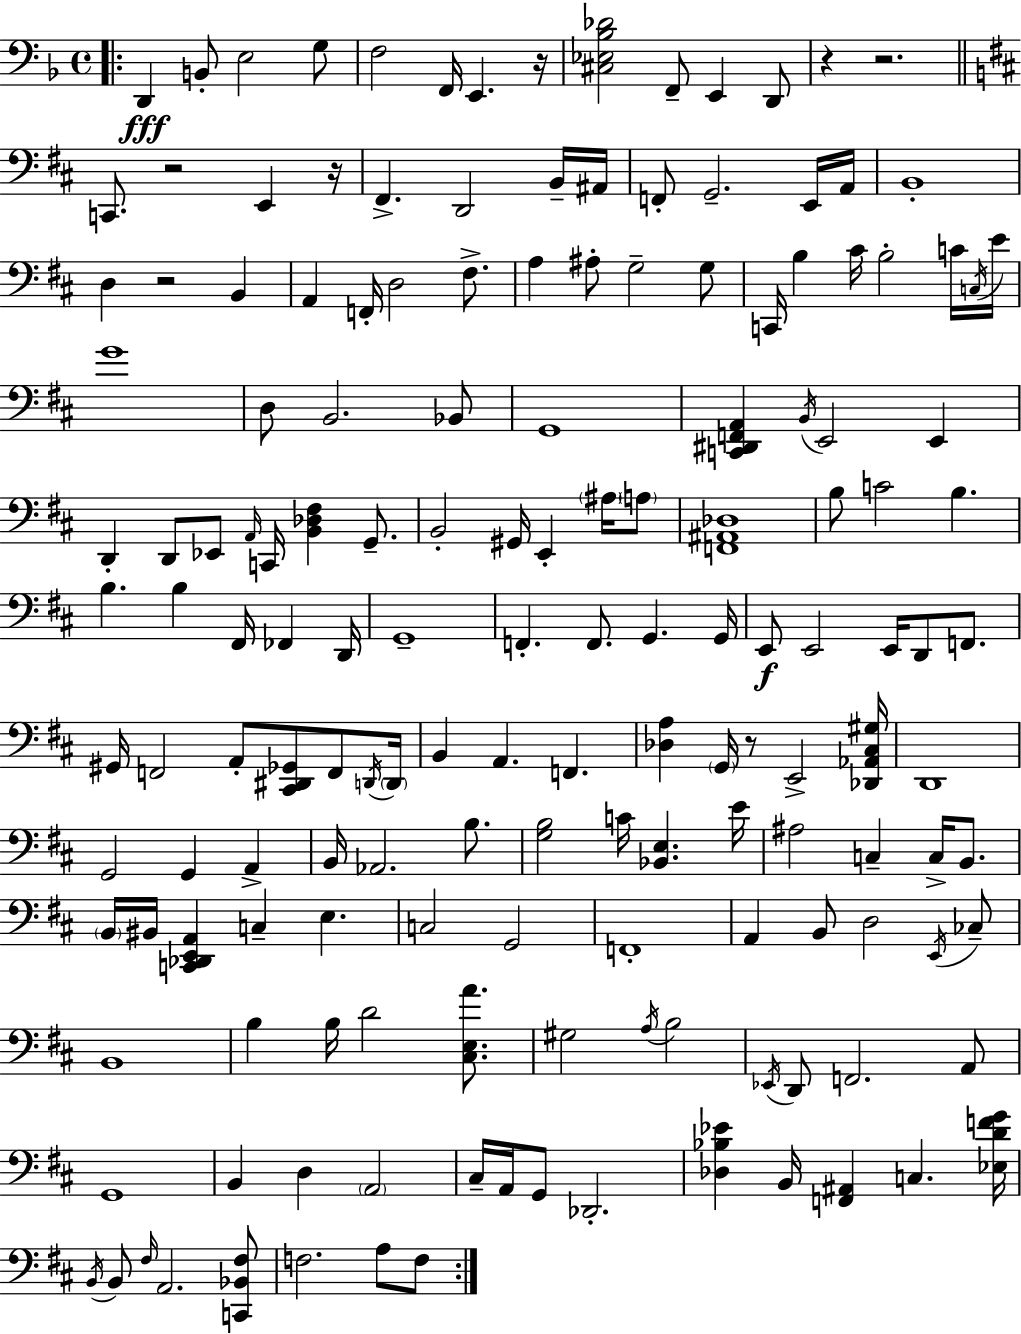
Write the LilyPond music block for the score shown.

{
  \clef bass
  \time 4/4
  \defaultTimeSignature
  \key f \major
  \repeat volta 2 { \bar ".|:" d,4\fff b,8-. e2 g8 | f2 f,16 e,4. r16 | <cis ees bes des'>2 f,8-- e,4 d,8 | r4 r2. | \break \bar "||" \break \key d \major c,8. r2 e,4 r16 | fis,4.-> d,2 b,16-- ais,16 | f,8-. g,2.-- e,16 a,16 | b,1-. | \break d4 r2 b,4 | a,4 f,16-. d2 fis8.-> | a4 ais8-. g2-- g8 | c,16 b4 cis'16 b2-. c'16 \acciaccatura { c16 } e'16 | \break g'1 | d8 b,2. bes,8 | g,1 | <c, dis, f, a,>4 \acciaccatura { b,16 } e,2 e,4 | \break d,4-. d,8 ees,8 \grace { a,16 } c,16 <b, des fis>4 g,8.-- | b,2-. gis,16 e,4-. \parenthesize ais16 \parenthesize a8 | <f, ais, des>1 | b8 c'2 b4. | \break b4. b4 fis,16 fes,4 d,16 | g,1-- | f,4.-. f,8. g,4. g,16 | e,8\f e,2 e,16 d,8 f,8. | \break gis,16 f,2 a,8-. <cis, dis, ges,>8 f,8 \acciaccatura { d,16 } \parenthesize d,16 | b,4 a,4. f,4. | <des a>4 \parenthesize g,16 r8 e,2-> <des, aes, cis gis>16 | d,1 | \break g,2 g,4 a,4-> | b,16 aes,2. b8. | <g b>2 c'16 <bes, e>4. e'16 | ais2 c4-- c16-> b,8. | \break \parenthesize b,16 bis,16 <c, des, e, a,>4 c4-- e4. | c2 g,2 | f,1-. | a,4 b,8 d2 \acciaccatura { e,16 } ces8-- | \break b,1 | b4 b16 d'2 <cis e a'>8. | gis2 \acciaccatura { a16 } b2 | \acciaccatura { ees,16 } d,8 f,2. a,8 | \break g,1 | b,4 d4 \parenthesize a,2 | cis16-- a,16 g,8 des,2.-. | <des bes ees'>4 b,16 <f, ais,>4 c4. <ees d' f' g'>16 | \break \acciaccatura { b,16 } b,8 \grace { fis16 } a,2. <c, bes, fis>8 | f2. a8 f8 | }
}